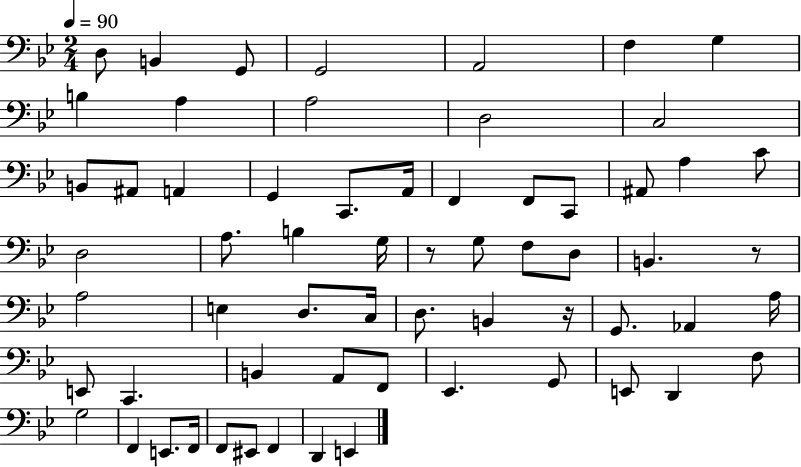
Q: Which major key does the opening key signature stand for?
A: Bb major